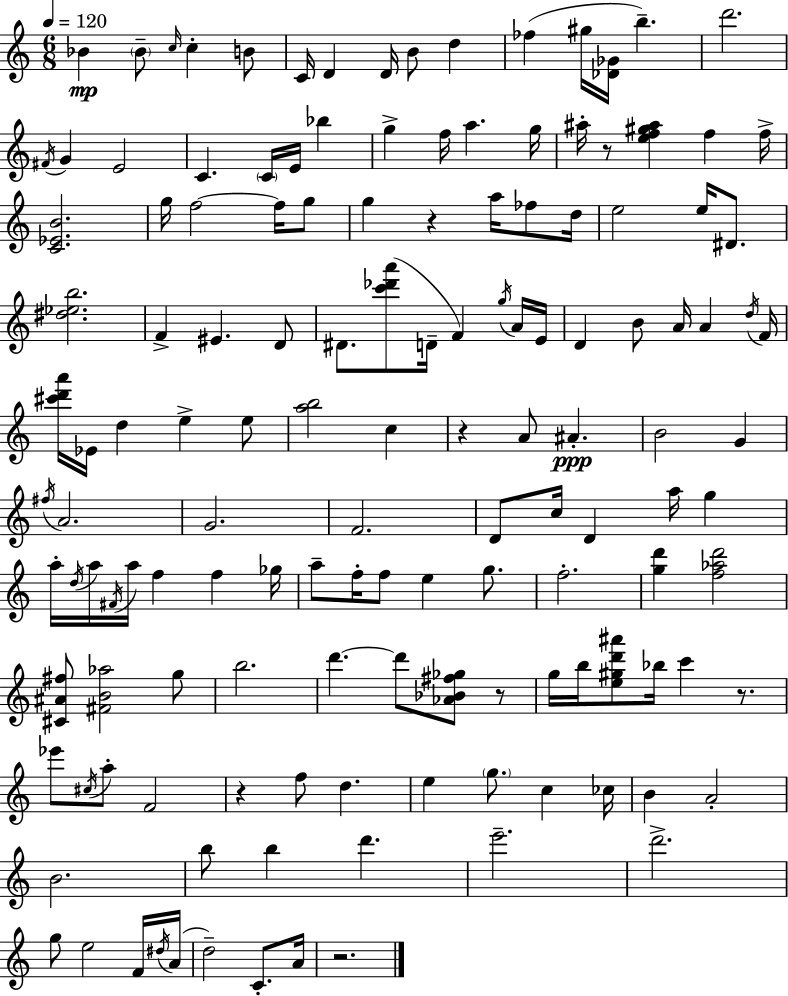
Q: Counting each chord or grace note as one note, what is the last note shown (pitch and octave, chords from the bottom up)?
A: A4